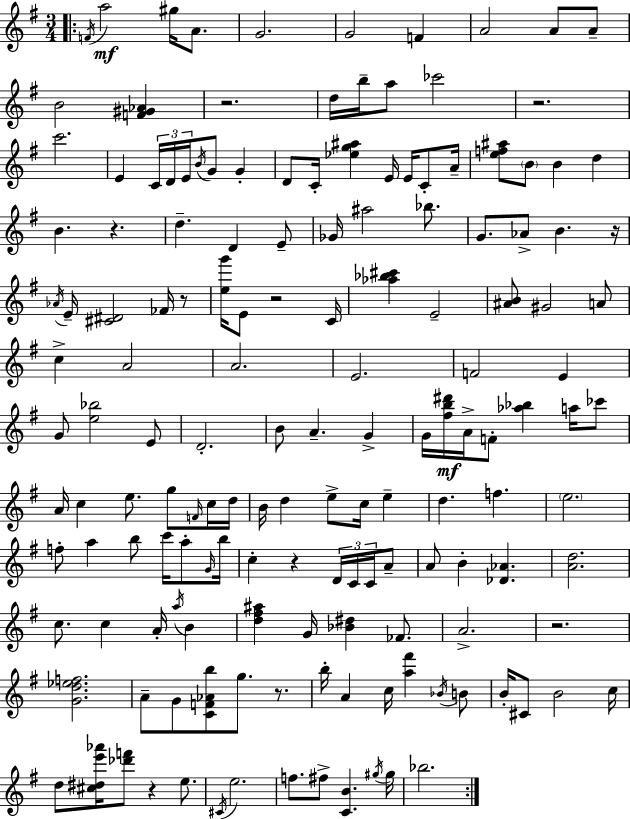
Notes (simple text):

{F4/s} A5/h G#5/s A4/e. G4/h. G4/h F4/q A4/h A4/e A4/e B4/h [F4,G#4,Ab4]/q R/h. D5/s B5/s A5/e Cb6/h R/h. C6/h. E4/q 3(C4/s D4/s E4/s) {B4/s} G4/e G4/q D4/e C4/s [Eb5,G5,A#5]/q E4/s E4/s C4/e A4/s [E5,F5,A#5]/e B4/e B4/q D5/q B4/q. R/q. D5/q. D4/q E4/e Gb4/s A#5/h Bb5/e. G4/e. Ab4/e B4/q. R/s {Ab4/s} E4/s [C#4,D#4]/h Fb4/s R/e [E5,G6]/s E4/e R/h C4/s [Ab5,Bb5,C#6]/q E4/h [A#4,B4]/e G#4/h A4/e C5/q A4/h A4/h. E4/h. F4/h E4/q G4/e [E5,Bb5]/h E4/e D4/h. B4/e A4/q. G4/q G4/s [F#5,B5,D#6]/s A4/s F4/e [Ab5,Bb5]/q A5/s Cb6/e A4/s C5/q E5/e. G5/e {F4/s} C5/s D5/s B4/s D5/q E5/e C5/s E5/q D5/q. F5/q. E5/h. F5/e A5/q B5/e C6/s A5/e {G4/s} B5/s C5/q R/q 3(D4/s C4/s C4/s) A4/e A4/e B4/q [Db4,Ab4]/q. [A4,D5]/h. C5/e. C5/q A4/s {A5/s} B4/q [D5,F#5,A#5]/q G4/s [Bb4,D#5]/q Fb4/e. A4/h. R/h. [G4,D5,Eb5,F5]/h. A4/e G4/e [C4,F4,Ab4,B5]/e G5/e. R/e. B5/s A4/q C5/s [A5,F#6]/q {Bb4/s} B4/e B4/s C#4/e B4/h C5/s D5/e [C#5,D#5,E6,Ab6]/s [Db6,F6]/e R/q E5/e. {C#4/s} E5/h. F5/e. F#5/e [C4,B4]/q. {G#5/s} G#5/s Bb5/h.